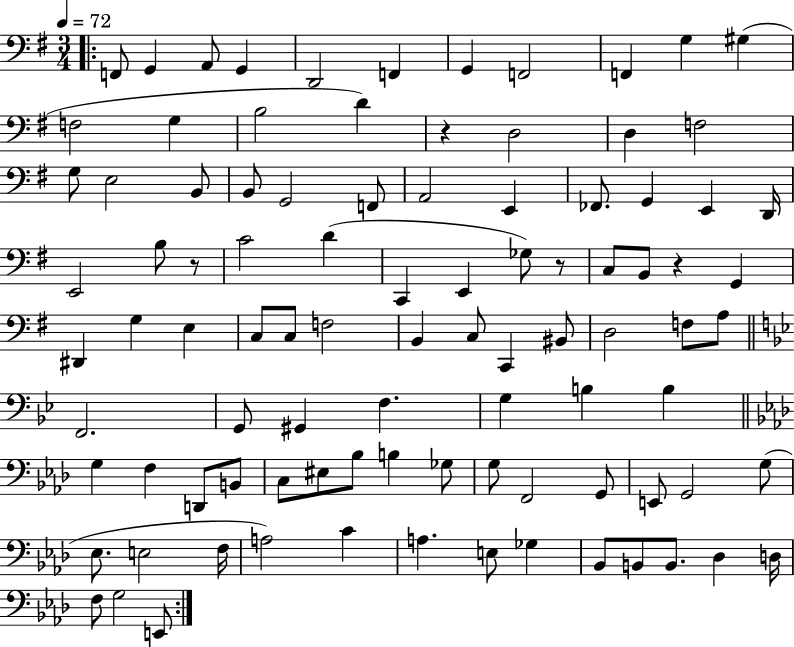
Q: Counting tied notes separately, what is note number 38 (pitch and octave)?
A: C3